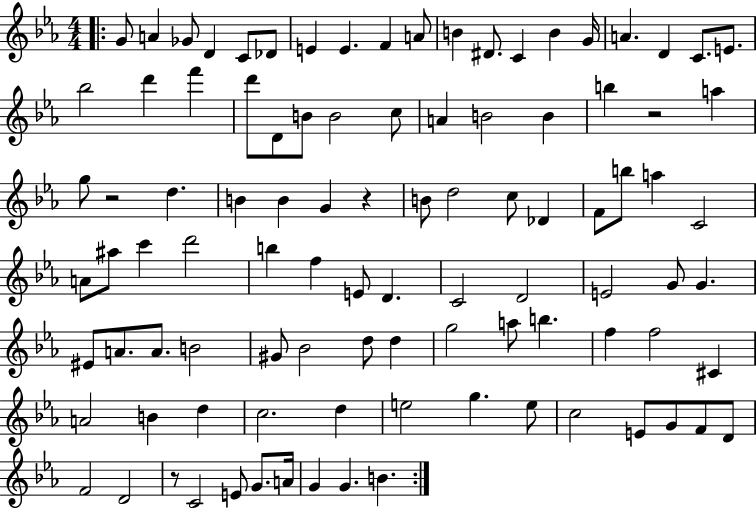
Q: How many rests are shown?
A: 4